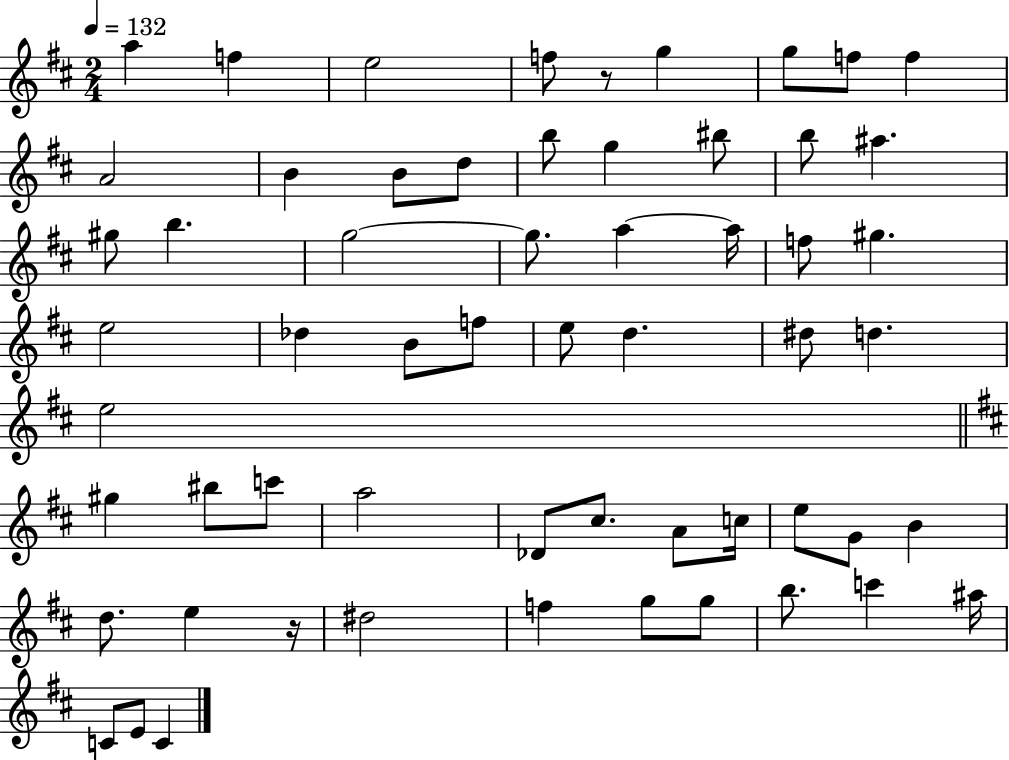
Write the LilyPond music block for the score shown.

{
  \clef treble
  \numericTimeSignature
  \time 2/4
  \key d \major
  \tempo 4 = 132
  a''4 f''4 | e''2 | f''8 r8 g''4 | g''8 f''8 f''4 | \break a'2 | b'4 b'8 d''8 | b''8 g''4 bis''8 | b''8 ais''4. | \break gis''8 b''4. | g''2~ | g''8. a''4~ a''16 | f''8 gis''4. | \break e''2 | des''4 b'8 f''8 | e''8 d''4. | dis''8 d''4. | \break e''2 | \bar "||" \break \key d \major gis''4 bis''8 c'''8 | a''2 | des'8 cis''8. a'8 c''16 | e''8 g'8 b'4 | \break d''8. e''4 r16 | dis''2 | f''4 g''8 g''8 | b''8. c'''4 ais''16 | \break c'8 e'8 c'4 | \bar "|."
}